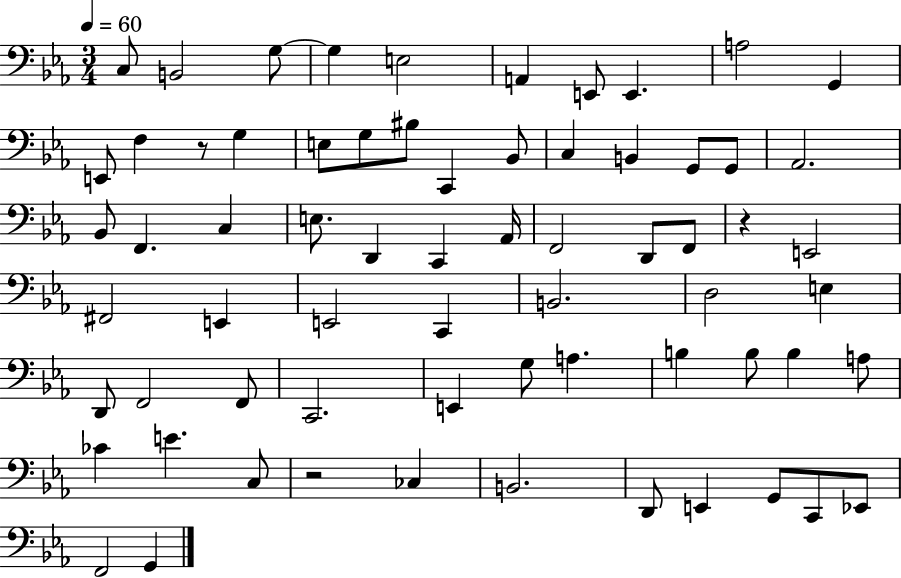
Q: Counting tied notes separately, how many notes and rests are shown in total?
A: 67